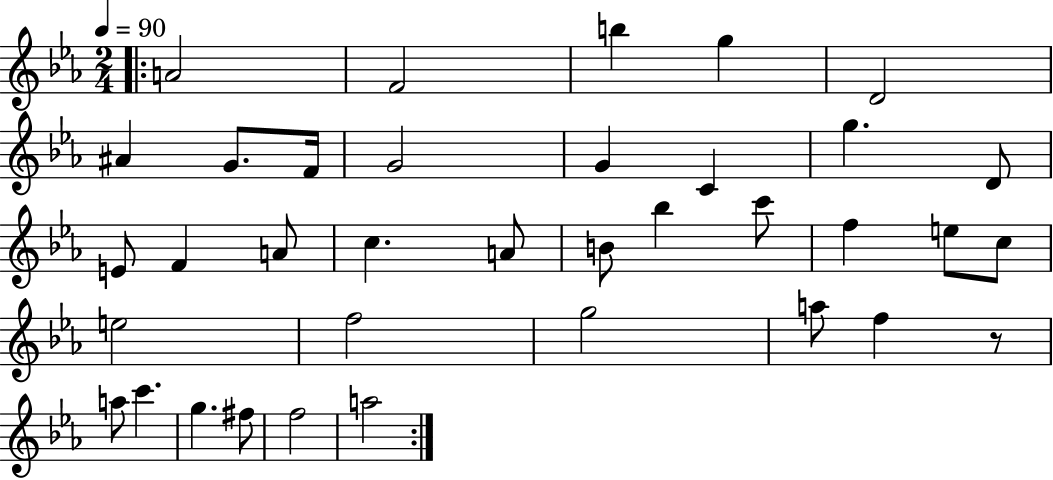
X:1
T:
M:2/4
L:1/8
Q:1/4=90
K:Eb
|: =A4 | F4 | =b2 g2 | D4 |
^A2 G3/2 F/2 | G4 | G2 C2 | g3 D |
=E F2 =A | c3 =A | =B _b2 c' | f2 =e c |
=e4 | f4 | g4 | =a f2 z |
=a c'3 | g3 ^f | f4 | =a4 :|